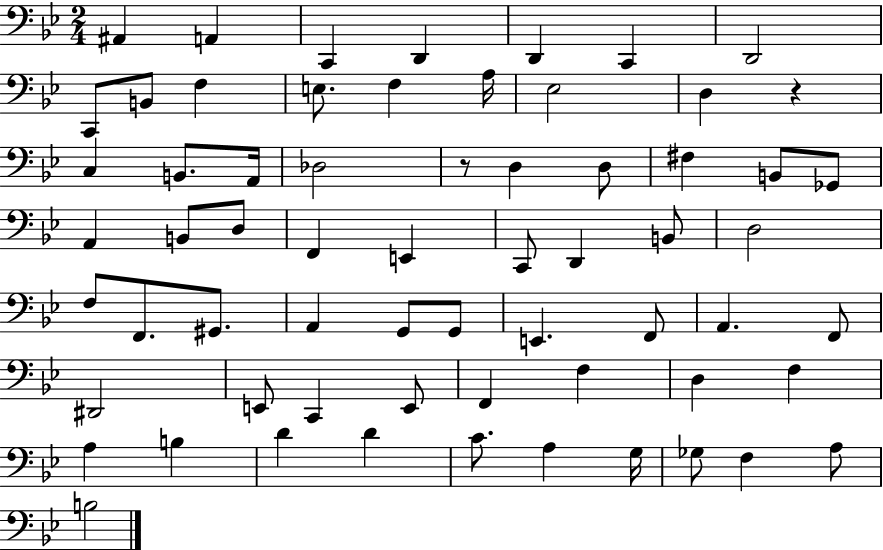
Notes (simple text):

A#2/q A2/q C2/q D2/q D2/q C2/q D2/h C2/e B2/e F3/q E3/e. F3/q A3/s Eb3/h D3/q R/q C3/q B2/e. A2/s Db3/h R/e D3/q D3/e F#3/q B2/e Gb2/e A2/q B2/e D3/e F2/q E2/q C2/e D2/q B2/e D3/h F3/e F2/e. G#2/e. A2/q G2/e G2/e E2/q. F2/e A2/q. F2/e D#2/h E2/e C2/q E2/e F2/q F3/q D3/q F3/q A3/q B3/q D4/q D4/q C4/e. A3/q G3/s Gb3/e F3/q A3/e B3/h